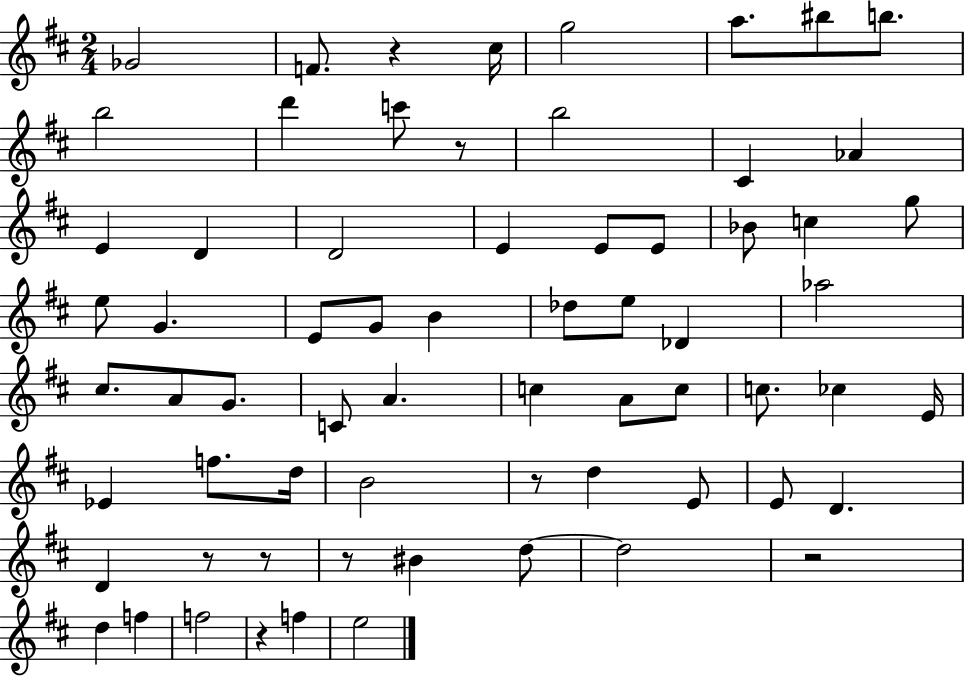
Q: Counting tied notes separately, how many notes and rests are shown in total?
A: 67